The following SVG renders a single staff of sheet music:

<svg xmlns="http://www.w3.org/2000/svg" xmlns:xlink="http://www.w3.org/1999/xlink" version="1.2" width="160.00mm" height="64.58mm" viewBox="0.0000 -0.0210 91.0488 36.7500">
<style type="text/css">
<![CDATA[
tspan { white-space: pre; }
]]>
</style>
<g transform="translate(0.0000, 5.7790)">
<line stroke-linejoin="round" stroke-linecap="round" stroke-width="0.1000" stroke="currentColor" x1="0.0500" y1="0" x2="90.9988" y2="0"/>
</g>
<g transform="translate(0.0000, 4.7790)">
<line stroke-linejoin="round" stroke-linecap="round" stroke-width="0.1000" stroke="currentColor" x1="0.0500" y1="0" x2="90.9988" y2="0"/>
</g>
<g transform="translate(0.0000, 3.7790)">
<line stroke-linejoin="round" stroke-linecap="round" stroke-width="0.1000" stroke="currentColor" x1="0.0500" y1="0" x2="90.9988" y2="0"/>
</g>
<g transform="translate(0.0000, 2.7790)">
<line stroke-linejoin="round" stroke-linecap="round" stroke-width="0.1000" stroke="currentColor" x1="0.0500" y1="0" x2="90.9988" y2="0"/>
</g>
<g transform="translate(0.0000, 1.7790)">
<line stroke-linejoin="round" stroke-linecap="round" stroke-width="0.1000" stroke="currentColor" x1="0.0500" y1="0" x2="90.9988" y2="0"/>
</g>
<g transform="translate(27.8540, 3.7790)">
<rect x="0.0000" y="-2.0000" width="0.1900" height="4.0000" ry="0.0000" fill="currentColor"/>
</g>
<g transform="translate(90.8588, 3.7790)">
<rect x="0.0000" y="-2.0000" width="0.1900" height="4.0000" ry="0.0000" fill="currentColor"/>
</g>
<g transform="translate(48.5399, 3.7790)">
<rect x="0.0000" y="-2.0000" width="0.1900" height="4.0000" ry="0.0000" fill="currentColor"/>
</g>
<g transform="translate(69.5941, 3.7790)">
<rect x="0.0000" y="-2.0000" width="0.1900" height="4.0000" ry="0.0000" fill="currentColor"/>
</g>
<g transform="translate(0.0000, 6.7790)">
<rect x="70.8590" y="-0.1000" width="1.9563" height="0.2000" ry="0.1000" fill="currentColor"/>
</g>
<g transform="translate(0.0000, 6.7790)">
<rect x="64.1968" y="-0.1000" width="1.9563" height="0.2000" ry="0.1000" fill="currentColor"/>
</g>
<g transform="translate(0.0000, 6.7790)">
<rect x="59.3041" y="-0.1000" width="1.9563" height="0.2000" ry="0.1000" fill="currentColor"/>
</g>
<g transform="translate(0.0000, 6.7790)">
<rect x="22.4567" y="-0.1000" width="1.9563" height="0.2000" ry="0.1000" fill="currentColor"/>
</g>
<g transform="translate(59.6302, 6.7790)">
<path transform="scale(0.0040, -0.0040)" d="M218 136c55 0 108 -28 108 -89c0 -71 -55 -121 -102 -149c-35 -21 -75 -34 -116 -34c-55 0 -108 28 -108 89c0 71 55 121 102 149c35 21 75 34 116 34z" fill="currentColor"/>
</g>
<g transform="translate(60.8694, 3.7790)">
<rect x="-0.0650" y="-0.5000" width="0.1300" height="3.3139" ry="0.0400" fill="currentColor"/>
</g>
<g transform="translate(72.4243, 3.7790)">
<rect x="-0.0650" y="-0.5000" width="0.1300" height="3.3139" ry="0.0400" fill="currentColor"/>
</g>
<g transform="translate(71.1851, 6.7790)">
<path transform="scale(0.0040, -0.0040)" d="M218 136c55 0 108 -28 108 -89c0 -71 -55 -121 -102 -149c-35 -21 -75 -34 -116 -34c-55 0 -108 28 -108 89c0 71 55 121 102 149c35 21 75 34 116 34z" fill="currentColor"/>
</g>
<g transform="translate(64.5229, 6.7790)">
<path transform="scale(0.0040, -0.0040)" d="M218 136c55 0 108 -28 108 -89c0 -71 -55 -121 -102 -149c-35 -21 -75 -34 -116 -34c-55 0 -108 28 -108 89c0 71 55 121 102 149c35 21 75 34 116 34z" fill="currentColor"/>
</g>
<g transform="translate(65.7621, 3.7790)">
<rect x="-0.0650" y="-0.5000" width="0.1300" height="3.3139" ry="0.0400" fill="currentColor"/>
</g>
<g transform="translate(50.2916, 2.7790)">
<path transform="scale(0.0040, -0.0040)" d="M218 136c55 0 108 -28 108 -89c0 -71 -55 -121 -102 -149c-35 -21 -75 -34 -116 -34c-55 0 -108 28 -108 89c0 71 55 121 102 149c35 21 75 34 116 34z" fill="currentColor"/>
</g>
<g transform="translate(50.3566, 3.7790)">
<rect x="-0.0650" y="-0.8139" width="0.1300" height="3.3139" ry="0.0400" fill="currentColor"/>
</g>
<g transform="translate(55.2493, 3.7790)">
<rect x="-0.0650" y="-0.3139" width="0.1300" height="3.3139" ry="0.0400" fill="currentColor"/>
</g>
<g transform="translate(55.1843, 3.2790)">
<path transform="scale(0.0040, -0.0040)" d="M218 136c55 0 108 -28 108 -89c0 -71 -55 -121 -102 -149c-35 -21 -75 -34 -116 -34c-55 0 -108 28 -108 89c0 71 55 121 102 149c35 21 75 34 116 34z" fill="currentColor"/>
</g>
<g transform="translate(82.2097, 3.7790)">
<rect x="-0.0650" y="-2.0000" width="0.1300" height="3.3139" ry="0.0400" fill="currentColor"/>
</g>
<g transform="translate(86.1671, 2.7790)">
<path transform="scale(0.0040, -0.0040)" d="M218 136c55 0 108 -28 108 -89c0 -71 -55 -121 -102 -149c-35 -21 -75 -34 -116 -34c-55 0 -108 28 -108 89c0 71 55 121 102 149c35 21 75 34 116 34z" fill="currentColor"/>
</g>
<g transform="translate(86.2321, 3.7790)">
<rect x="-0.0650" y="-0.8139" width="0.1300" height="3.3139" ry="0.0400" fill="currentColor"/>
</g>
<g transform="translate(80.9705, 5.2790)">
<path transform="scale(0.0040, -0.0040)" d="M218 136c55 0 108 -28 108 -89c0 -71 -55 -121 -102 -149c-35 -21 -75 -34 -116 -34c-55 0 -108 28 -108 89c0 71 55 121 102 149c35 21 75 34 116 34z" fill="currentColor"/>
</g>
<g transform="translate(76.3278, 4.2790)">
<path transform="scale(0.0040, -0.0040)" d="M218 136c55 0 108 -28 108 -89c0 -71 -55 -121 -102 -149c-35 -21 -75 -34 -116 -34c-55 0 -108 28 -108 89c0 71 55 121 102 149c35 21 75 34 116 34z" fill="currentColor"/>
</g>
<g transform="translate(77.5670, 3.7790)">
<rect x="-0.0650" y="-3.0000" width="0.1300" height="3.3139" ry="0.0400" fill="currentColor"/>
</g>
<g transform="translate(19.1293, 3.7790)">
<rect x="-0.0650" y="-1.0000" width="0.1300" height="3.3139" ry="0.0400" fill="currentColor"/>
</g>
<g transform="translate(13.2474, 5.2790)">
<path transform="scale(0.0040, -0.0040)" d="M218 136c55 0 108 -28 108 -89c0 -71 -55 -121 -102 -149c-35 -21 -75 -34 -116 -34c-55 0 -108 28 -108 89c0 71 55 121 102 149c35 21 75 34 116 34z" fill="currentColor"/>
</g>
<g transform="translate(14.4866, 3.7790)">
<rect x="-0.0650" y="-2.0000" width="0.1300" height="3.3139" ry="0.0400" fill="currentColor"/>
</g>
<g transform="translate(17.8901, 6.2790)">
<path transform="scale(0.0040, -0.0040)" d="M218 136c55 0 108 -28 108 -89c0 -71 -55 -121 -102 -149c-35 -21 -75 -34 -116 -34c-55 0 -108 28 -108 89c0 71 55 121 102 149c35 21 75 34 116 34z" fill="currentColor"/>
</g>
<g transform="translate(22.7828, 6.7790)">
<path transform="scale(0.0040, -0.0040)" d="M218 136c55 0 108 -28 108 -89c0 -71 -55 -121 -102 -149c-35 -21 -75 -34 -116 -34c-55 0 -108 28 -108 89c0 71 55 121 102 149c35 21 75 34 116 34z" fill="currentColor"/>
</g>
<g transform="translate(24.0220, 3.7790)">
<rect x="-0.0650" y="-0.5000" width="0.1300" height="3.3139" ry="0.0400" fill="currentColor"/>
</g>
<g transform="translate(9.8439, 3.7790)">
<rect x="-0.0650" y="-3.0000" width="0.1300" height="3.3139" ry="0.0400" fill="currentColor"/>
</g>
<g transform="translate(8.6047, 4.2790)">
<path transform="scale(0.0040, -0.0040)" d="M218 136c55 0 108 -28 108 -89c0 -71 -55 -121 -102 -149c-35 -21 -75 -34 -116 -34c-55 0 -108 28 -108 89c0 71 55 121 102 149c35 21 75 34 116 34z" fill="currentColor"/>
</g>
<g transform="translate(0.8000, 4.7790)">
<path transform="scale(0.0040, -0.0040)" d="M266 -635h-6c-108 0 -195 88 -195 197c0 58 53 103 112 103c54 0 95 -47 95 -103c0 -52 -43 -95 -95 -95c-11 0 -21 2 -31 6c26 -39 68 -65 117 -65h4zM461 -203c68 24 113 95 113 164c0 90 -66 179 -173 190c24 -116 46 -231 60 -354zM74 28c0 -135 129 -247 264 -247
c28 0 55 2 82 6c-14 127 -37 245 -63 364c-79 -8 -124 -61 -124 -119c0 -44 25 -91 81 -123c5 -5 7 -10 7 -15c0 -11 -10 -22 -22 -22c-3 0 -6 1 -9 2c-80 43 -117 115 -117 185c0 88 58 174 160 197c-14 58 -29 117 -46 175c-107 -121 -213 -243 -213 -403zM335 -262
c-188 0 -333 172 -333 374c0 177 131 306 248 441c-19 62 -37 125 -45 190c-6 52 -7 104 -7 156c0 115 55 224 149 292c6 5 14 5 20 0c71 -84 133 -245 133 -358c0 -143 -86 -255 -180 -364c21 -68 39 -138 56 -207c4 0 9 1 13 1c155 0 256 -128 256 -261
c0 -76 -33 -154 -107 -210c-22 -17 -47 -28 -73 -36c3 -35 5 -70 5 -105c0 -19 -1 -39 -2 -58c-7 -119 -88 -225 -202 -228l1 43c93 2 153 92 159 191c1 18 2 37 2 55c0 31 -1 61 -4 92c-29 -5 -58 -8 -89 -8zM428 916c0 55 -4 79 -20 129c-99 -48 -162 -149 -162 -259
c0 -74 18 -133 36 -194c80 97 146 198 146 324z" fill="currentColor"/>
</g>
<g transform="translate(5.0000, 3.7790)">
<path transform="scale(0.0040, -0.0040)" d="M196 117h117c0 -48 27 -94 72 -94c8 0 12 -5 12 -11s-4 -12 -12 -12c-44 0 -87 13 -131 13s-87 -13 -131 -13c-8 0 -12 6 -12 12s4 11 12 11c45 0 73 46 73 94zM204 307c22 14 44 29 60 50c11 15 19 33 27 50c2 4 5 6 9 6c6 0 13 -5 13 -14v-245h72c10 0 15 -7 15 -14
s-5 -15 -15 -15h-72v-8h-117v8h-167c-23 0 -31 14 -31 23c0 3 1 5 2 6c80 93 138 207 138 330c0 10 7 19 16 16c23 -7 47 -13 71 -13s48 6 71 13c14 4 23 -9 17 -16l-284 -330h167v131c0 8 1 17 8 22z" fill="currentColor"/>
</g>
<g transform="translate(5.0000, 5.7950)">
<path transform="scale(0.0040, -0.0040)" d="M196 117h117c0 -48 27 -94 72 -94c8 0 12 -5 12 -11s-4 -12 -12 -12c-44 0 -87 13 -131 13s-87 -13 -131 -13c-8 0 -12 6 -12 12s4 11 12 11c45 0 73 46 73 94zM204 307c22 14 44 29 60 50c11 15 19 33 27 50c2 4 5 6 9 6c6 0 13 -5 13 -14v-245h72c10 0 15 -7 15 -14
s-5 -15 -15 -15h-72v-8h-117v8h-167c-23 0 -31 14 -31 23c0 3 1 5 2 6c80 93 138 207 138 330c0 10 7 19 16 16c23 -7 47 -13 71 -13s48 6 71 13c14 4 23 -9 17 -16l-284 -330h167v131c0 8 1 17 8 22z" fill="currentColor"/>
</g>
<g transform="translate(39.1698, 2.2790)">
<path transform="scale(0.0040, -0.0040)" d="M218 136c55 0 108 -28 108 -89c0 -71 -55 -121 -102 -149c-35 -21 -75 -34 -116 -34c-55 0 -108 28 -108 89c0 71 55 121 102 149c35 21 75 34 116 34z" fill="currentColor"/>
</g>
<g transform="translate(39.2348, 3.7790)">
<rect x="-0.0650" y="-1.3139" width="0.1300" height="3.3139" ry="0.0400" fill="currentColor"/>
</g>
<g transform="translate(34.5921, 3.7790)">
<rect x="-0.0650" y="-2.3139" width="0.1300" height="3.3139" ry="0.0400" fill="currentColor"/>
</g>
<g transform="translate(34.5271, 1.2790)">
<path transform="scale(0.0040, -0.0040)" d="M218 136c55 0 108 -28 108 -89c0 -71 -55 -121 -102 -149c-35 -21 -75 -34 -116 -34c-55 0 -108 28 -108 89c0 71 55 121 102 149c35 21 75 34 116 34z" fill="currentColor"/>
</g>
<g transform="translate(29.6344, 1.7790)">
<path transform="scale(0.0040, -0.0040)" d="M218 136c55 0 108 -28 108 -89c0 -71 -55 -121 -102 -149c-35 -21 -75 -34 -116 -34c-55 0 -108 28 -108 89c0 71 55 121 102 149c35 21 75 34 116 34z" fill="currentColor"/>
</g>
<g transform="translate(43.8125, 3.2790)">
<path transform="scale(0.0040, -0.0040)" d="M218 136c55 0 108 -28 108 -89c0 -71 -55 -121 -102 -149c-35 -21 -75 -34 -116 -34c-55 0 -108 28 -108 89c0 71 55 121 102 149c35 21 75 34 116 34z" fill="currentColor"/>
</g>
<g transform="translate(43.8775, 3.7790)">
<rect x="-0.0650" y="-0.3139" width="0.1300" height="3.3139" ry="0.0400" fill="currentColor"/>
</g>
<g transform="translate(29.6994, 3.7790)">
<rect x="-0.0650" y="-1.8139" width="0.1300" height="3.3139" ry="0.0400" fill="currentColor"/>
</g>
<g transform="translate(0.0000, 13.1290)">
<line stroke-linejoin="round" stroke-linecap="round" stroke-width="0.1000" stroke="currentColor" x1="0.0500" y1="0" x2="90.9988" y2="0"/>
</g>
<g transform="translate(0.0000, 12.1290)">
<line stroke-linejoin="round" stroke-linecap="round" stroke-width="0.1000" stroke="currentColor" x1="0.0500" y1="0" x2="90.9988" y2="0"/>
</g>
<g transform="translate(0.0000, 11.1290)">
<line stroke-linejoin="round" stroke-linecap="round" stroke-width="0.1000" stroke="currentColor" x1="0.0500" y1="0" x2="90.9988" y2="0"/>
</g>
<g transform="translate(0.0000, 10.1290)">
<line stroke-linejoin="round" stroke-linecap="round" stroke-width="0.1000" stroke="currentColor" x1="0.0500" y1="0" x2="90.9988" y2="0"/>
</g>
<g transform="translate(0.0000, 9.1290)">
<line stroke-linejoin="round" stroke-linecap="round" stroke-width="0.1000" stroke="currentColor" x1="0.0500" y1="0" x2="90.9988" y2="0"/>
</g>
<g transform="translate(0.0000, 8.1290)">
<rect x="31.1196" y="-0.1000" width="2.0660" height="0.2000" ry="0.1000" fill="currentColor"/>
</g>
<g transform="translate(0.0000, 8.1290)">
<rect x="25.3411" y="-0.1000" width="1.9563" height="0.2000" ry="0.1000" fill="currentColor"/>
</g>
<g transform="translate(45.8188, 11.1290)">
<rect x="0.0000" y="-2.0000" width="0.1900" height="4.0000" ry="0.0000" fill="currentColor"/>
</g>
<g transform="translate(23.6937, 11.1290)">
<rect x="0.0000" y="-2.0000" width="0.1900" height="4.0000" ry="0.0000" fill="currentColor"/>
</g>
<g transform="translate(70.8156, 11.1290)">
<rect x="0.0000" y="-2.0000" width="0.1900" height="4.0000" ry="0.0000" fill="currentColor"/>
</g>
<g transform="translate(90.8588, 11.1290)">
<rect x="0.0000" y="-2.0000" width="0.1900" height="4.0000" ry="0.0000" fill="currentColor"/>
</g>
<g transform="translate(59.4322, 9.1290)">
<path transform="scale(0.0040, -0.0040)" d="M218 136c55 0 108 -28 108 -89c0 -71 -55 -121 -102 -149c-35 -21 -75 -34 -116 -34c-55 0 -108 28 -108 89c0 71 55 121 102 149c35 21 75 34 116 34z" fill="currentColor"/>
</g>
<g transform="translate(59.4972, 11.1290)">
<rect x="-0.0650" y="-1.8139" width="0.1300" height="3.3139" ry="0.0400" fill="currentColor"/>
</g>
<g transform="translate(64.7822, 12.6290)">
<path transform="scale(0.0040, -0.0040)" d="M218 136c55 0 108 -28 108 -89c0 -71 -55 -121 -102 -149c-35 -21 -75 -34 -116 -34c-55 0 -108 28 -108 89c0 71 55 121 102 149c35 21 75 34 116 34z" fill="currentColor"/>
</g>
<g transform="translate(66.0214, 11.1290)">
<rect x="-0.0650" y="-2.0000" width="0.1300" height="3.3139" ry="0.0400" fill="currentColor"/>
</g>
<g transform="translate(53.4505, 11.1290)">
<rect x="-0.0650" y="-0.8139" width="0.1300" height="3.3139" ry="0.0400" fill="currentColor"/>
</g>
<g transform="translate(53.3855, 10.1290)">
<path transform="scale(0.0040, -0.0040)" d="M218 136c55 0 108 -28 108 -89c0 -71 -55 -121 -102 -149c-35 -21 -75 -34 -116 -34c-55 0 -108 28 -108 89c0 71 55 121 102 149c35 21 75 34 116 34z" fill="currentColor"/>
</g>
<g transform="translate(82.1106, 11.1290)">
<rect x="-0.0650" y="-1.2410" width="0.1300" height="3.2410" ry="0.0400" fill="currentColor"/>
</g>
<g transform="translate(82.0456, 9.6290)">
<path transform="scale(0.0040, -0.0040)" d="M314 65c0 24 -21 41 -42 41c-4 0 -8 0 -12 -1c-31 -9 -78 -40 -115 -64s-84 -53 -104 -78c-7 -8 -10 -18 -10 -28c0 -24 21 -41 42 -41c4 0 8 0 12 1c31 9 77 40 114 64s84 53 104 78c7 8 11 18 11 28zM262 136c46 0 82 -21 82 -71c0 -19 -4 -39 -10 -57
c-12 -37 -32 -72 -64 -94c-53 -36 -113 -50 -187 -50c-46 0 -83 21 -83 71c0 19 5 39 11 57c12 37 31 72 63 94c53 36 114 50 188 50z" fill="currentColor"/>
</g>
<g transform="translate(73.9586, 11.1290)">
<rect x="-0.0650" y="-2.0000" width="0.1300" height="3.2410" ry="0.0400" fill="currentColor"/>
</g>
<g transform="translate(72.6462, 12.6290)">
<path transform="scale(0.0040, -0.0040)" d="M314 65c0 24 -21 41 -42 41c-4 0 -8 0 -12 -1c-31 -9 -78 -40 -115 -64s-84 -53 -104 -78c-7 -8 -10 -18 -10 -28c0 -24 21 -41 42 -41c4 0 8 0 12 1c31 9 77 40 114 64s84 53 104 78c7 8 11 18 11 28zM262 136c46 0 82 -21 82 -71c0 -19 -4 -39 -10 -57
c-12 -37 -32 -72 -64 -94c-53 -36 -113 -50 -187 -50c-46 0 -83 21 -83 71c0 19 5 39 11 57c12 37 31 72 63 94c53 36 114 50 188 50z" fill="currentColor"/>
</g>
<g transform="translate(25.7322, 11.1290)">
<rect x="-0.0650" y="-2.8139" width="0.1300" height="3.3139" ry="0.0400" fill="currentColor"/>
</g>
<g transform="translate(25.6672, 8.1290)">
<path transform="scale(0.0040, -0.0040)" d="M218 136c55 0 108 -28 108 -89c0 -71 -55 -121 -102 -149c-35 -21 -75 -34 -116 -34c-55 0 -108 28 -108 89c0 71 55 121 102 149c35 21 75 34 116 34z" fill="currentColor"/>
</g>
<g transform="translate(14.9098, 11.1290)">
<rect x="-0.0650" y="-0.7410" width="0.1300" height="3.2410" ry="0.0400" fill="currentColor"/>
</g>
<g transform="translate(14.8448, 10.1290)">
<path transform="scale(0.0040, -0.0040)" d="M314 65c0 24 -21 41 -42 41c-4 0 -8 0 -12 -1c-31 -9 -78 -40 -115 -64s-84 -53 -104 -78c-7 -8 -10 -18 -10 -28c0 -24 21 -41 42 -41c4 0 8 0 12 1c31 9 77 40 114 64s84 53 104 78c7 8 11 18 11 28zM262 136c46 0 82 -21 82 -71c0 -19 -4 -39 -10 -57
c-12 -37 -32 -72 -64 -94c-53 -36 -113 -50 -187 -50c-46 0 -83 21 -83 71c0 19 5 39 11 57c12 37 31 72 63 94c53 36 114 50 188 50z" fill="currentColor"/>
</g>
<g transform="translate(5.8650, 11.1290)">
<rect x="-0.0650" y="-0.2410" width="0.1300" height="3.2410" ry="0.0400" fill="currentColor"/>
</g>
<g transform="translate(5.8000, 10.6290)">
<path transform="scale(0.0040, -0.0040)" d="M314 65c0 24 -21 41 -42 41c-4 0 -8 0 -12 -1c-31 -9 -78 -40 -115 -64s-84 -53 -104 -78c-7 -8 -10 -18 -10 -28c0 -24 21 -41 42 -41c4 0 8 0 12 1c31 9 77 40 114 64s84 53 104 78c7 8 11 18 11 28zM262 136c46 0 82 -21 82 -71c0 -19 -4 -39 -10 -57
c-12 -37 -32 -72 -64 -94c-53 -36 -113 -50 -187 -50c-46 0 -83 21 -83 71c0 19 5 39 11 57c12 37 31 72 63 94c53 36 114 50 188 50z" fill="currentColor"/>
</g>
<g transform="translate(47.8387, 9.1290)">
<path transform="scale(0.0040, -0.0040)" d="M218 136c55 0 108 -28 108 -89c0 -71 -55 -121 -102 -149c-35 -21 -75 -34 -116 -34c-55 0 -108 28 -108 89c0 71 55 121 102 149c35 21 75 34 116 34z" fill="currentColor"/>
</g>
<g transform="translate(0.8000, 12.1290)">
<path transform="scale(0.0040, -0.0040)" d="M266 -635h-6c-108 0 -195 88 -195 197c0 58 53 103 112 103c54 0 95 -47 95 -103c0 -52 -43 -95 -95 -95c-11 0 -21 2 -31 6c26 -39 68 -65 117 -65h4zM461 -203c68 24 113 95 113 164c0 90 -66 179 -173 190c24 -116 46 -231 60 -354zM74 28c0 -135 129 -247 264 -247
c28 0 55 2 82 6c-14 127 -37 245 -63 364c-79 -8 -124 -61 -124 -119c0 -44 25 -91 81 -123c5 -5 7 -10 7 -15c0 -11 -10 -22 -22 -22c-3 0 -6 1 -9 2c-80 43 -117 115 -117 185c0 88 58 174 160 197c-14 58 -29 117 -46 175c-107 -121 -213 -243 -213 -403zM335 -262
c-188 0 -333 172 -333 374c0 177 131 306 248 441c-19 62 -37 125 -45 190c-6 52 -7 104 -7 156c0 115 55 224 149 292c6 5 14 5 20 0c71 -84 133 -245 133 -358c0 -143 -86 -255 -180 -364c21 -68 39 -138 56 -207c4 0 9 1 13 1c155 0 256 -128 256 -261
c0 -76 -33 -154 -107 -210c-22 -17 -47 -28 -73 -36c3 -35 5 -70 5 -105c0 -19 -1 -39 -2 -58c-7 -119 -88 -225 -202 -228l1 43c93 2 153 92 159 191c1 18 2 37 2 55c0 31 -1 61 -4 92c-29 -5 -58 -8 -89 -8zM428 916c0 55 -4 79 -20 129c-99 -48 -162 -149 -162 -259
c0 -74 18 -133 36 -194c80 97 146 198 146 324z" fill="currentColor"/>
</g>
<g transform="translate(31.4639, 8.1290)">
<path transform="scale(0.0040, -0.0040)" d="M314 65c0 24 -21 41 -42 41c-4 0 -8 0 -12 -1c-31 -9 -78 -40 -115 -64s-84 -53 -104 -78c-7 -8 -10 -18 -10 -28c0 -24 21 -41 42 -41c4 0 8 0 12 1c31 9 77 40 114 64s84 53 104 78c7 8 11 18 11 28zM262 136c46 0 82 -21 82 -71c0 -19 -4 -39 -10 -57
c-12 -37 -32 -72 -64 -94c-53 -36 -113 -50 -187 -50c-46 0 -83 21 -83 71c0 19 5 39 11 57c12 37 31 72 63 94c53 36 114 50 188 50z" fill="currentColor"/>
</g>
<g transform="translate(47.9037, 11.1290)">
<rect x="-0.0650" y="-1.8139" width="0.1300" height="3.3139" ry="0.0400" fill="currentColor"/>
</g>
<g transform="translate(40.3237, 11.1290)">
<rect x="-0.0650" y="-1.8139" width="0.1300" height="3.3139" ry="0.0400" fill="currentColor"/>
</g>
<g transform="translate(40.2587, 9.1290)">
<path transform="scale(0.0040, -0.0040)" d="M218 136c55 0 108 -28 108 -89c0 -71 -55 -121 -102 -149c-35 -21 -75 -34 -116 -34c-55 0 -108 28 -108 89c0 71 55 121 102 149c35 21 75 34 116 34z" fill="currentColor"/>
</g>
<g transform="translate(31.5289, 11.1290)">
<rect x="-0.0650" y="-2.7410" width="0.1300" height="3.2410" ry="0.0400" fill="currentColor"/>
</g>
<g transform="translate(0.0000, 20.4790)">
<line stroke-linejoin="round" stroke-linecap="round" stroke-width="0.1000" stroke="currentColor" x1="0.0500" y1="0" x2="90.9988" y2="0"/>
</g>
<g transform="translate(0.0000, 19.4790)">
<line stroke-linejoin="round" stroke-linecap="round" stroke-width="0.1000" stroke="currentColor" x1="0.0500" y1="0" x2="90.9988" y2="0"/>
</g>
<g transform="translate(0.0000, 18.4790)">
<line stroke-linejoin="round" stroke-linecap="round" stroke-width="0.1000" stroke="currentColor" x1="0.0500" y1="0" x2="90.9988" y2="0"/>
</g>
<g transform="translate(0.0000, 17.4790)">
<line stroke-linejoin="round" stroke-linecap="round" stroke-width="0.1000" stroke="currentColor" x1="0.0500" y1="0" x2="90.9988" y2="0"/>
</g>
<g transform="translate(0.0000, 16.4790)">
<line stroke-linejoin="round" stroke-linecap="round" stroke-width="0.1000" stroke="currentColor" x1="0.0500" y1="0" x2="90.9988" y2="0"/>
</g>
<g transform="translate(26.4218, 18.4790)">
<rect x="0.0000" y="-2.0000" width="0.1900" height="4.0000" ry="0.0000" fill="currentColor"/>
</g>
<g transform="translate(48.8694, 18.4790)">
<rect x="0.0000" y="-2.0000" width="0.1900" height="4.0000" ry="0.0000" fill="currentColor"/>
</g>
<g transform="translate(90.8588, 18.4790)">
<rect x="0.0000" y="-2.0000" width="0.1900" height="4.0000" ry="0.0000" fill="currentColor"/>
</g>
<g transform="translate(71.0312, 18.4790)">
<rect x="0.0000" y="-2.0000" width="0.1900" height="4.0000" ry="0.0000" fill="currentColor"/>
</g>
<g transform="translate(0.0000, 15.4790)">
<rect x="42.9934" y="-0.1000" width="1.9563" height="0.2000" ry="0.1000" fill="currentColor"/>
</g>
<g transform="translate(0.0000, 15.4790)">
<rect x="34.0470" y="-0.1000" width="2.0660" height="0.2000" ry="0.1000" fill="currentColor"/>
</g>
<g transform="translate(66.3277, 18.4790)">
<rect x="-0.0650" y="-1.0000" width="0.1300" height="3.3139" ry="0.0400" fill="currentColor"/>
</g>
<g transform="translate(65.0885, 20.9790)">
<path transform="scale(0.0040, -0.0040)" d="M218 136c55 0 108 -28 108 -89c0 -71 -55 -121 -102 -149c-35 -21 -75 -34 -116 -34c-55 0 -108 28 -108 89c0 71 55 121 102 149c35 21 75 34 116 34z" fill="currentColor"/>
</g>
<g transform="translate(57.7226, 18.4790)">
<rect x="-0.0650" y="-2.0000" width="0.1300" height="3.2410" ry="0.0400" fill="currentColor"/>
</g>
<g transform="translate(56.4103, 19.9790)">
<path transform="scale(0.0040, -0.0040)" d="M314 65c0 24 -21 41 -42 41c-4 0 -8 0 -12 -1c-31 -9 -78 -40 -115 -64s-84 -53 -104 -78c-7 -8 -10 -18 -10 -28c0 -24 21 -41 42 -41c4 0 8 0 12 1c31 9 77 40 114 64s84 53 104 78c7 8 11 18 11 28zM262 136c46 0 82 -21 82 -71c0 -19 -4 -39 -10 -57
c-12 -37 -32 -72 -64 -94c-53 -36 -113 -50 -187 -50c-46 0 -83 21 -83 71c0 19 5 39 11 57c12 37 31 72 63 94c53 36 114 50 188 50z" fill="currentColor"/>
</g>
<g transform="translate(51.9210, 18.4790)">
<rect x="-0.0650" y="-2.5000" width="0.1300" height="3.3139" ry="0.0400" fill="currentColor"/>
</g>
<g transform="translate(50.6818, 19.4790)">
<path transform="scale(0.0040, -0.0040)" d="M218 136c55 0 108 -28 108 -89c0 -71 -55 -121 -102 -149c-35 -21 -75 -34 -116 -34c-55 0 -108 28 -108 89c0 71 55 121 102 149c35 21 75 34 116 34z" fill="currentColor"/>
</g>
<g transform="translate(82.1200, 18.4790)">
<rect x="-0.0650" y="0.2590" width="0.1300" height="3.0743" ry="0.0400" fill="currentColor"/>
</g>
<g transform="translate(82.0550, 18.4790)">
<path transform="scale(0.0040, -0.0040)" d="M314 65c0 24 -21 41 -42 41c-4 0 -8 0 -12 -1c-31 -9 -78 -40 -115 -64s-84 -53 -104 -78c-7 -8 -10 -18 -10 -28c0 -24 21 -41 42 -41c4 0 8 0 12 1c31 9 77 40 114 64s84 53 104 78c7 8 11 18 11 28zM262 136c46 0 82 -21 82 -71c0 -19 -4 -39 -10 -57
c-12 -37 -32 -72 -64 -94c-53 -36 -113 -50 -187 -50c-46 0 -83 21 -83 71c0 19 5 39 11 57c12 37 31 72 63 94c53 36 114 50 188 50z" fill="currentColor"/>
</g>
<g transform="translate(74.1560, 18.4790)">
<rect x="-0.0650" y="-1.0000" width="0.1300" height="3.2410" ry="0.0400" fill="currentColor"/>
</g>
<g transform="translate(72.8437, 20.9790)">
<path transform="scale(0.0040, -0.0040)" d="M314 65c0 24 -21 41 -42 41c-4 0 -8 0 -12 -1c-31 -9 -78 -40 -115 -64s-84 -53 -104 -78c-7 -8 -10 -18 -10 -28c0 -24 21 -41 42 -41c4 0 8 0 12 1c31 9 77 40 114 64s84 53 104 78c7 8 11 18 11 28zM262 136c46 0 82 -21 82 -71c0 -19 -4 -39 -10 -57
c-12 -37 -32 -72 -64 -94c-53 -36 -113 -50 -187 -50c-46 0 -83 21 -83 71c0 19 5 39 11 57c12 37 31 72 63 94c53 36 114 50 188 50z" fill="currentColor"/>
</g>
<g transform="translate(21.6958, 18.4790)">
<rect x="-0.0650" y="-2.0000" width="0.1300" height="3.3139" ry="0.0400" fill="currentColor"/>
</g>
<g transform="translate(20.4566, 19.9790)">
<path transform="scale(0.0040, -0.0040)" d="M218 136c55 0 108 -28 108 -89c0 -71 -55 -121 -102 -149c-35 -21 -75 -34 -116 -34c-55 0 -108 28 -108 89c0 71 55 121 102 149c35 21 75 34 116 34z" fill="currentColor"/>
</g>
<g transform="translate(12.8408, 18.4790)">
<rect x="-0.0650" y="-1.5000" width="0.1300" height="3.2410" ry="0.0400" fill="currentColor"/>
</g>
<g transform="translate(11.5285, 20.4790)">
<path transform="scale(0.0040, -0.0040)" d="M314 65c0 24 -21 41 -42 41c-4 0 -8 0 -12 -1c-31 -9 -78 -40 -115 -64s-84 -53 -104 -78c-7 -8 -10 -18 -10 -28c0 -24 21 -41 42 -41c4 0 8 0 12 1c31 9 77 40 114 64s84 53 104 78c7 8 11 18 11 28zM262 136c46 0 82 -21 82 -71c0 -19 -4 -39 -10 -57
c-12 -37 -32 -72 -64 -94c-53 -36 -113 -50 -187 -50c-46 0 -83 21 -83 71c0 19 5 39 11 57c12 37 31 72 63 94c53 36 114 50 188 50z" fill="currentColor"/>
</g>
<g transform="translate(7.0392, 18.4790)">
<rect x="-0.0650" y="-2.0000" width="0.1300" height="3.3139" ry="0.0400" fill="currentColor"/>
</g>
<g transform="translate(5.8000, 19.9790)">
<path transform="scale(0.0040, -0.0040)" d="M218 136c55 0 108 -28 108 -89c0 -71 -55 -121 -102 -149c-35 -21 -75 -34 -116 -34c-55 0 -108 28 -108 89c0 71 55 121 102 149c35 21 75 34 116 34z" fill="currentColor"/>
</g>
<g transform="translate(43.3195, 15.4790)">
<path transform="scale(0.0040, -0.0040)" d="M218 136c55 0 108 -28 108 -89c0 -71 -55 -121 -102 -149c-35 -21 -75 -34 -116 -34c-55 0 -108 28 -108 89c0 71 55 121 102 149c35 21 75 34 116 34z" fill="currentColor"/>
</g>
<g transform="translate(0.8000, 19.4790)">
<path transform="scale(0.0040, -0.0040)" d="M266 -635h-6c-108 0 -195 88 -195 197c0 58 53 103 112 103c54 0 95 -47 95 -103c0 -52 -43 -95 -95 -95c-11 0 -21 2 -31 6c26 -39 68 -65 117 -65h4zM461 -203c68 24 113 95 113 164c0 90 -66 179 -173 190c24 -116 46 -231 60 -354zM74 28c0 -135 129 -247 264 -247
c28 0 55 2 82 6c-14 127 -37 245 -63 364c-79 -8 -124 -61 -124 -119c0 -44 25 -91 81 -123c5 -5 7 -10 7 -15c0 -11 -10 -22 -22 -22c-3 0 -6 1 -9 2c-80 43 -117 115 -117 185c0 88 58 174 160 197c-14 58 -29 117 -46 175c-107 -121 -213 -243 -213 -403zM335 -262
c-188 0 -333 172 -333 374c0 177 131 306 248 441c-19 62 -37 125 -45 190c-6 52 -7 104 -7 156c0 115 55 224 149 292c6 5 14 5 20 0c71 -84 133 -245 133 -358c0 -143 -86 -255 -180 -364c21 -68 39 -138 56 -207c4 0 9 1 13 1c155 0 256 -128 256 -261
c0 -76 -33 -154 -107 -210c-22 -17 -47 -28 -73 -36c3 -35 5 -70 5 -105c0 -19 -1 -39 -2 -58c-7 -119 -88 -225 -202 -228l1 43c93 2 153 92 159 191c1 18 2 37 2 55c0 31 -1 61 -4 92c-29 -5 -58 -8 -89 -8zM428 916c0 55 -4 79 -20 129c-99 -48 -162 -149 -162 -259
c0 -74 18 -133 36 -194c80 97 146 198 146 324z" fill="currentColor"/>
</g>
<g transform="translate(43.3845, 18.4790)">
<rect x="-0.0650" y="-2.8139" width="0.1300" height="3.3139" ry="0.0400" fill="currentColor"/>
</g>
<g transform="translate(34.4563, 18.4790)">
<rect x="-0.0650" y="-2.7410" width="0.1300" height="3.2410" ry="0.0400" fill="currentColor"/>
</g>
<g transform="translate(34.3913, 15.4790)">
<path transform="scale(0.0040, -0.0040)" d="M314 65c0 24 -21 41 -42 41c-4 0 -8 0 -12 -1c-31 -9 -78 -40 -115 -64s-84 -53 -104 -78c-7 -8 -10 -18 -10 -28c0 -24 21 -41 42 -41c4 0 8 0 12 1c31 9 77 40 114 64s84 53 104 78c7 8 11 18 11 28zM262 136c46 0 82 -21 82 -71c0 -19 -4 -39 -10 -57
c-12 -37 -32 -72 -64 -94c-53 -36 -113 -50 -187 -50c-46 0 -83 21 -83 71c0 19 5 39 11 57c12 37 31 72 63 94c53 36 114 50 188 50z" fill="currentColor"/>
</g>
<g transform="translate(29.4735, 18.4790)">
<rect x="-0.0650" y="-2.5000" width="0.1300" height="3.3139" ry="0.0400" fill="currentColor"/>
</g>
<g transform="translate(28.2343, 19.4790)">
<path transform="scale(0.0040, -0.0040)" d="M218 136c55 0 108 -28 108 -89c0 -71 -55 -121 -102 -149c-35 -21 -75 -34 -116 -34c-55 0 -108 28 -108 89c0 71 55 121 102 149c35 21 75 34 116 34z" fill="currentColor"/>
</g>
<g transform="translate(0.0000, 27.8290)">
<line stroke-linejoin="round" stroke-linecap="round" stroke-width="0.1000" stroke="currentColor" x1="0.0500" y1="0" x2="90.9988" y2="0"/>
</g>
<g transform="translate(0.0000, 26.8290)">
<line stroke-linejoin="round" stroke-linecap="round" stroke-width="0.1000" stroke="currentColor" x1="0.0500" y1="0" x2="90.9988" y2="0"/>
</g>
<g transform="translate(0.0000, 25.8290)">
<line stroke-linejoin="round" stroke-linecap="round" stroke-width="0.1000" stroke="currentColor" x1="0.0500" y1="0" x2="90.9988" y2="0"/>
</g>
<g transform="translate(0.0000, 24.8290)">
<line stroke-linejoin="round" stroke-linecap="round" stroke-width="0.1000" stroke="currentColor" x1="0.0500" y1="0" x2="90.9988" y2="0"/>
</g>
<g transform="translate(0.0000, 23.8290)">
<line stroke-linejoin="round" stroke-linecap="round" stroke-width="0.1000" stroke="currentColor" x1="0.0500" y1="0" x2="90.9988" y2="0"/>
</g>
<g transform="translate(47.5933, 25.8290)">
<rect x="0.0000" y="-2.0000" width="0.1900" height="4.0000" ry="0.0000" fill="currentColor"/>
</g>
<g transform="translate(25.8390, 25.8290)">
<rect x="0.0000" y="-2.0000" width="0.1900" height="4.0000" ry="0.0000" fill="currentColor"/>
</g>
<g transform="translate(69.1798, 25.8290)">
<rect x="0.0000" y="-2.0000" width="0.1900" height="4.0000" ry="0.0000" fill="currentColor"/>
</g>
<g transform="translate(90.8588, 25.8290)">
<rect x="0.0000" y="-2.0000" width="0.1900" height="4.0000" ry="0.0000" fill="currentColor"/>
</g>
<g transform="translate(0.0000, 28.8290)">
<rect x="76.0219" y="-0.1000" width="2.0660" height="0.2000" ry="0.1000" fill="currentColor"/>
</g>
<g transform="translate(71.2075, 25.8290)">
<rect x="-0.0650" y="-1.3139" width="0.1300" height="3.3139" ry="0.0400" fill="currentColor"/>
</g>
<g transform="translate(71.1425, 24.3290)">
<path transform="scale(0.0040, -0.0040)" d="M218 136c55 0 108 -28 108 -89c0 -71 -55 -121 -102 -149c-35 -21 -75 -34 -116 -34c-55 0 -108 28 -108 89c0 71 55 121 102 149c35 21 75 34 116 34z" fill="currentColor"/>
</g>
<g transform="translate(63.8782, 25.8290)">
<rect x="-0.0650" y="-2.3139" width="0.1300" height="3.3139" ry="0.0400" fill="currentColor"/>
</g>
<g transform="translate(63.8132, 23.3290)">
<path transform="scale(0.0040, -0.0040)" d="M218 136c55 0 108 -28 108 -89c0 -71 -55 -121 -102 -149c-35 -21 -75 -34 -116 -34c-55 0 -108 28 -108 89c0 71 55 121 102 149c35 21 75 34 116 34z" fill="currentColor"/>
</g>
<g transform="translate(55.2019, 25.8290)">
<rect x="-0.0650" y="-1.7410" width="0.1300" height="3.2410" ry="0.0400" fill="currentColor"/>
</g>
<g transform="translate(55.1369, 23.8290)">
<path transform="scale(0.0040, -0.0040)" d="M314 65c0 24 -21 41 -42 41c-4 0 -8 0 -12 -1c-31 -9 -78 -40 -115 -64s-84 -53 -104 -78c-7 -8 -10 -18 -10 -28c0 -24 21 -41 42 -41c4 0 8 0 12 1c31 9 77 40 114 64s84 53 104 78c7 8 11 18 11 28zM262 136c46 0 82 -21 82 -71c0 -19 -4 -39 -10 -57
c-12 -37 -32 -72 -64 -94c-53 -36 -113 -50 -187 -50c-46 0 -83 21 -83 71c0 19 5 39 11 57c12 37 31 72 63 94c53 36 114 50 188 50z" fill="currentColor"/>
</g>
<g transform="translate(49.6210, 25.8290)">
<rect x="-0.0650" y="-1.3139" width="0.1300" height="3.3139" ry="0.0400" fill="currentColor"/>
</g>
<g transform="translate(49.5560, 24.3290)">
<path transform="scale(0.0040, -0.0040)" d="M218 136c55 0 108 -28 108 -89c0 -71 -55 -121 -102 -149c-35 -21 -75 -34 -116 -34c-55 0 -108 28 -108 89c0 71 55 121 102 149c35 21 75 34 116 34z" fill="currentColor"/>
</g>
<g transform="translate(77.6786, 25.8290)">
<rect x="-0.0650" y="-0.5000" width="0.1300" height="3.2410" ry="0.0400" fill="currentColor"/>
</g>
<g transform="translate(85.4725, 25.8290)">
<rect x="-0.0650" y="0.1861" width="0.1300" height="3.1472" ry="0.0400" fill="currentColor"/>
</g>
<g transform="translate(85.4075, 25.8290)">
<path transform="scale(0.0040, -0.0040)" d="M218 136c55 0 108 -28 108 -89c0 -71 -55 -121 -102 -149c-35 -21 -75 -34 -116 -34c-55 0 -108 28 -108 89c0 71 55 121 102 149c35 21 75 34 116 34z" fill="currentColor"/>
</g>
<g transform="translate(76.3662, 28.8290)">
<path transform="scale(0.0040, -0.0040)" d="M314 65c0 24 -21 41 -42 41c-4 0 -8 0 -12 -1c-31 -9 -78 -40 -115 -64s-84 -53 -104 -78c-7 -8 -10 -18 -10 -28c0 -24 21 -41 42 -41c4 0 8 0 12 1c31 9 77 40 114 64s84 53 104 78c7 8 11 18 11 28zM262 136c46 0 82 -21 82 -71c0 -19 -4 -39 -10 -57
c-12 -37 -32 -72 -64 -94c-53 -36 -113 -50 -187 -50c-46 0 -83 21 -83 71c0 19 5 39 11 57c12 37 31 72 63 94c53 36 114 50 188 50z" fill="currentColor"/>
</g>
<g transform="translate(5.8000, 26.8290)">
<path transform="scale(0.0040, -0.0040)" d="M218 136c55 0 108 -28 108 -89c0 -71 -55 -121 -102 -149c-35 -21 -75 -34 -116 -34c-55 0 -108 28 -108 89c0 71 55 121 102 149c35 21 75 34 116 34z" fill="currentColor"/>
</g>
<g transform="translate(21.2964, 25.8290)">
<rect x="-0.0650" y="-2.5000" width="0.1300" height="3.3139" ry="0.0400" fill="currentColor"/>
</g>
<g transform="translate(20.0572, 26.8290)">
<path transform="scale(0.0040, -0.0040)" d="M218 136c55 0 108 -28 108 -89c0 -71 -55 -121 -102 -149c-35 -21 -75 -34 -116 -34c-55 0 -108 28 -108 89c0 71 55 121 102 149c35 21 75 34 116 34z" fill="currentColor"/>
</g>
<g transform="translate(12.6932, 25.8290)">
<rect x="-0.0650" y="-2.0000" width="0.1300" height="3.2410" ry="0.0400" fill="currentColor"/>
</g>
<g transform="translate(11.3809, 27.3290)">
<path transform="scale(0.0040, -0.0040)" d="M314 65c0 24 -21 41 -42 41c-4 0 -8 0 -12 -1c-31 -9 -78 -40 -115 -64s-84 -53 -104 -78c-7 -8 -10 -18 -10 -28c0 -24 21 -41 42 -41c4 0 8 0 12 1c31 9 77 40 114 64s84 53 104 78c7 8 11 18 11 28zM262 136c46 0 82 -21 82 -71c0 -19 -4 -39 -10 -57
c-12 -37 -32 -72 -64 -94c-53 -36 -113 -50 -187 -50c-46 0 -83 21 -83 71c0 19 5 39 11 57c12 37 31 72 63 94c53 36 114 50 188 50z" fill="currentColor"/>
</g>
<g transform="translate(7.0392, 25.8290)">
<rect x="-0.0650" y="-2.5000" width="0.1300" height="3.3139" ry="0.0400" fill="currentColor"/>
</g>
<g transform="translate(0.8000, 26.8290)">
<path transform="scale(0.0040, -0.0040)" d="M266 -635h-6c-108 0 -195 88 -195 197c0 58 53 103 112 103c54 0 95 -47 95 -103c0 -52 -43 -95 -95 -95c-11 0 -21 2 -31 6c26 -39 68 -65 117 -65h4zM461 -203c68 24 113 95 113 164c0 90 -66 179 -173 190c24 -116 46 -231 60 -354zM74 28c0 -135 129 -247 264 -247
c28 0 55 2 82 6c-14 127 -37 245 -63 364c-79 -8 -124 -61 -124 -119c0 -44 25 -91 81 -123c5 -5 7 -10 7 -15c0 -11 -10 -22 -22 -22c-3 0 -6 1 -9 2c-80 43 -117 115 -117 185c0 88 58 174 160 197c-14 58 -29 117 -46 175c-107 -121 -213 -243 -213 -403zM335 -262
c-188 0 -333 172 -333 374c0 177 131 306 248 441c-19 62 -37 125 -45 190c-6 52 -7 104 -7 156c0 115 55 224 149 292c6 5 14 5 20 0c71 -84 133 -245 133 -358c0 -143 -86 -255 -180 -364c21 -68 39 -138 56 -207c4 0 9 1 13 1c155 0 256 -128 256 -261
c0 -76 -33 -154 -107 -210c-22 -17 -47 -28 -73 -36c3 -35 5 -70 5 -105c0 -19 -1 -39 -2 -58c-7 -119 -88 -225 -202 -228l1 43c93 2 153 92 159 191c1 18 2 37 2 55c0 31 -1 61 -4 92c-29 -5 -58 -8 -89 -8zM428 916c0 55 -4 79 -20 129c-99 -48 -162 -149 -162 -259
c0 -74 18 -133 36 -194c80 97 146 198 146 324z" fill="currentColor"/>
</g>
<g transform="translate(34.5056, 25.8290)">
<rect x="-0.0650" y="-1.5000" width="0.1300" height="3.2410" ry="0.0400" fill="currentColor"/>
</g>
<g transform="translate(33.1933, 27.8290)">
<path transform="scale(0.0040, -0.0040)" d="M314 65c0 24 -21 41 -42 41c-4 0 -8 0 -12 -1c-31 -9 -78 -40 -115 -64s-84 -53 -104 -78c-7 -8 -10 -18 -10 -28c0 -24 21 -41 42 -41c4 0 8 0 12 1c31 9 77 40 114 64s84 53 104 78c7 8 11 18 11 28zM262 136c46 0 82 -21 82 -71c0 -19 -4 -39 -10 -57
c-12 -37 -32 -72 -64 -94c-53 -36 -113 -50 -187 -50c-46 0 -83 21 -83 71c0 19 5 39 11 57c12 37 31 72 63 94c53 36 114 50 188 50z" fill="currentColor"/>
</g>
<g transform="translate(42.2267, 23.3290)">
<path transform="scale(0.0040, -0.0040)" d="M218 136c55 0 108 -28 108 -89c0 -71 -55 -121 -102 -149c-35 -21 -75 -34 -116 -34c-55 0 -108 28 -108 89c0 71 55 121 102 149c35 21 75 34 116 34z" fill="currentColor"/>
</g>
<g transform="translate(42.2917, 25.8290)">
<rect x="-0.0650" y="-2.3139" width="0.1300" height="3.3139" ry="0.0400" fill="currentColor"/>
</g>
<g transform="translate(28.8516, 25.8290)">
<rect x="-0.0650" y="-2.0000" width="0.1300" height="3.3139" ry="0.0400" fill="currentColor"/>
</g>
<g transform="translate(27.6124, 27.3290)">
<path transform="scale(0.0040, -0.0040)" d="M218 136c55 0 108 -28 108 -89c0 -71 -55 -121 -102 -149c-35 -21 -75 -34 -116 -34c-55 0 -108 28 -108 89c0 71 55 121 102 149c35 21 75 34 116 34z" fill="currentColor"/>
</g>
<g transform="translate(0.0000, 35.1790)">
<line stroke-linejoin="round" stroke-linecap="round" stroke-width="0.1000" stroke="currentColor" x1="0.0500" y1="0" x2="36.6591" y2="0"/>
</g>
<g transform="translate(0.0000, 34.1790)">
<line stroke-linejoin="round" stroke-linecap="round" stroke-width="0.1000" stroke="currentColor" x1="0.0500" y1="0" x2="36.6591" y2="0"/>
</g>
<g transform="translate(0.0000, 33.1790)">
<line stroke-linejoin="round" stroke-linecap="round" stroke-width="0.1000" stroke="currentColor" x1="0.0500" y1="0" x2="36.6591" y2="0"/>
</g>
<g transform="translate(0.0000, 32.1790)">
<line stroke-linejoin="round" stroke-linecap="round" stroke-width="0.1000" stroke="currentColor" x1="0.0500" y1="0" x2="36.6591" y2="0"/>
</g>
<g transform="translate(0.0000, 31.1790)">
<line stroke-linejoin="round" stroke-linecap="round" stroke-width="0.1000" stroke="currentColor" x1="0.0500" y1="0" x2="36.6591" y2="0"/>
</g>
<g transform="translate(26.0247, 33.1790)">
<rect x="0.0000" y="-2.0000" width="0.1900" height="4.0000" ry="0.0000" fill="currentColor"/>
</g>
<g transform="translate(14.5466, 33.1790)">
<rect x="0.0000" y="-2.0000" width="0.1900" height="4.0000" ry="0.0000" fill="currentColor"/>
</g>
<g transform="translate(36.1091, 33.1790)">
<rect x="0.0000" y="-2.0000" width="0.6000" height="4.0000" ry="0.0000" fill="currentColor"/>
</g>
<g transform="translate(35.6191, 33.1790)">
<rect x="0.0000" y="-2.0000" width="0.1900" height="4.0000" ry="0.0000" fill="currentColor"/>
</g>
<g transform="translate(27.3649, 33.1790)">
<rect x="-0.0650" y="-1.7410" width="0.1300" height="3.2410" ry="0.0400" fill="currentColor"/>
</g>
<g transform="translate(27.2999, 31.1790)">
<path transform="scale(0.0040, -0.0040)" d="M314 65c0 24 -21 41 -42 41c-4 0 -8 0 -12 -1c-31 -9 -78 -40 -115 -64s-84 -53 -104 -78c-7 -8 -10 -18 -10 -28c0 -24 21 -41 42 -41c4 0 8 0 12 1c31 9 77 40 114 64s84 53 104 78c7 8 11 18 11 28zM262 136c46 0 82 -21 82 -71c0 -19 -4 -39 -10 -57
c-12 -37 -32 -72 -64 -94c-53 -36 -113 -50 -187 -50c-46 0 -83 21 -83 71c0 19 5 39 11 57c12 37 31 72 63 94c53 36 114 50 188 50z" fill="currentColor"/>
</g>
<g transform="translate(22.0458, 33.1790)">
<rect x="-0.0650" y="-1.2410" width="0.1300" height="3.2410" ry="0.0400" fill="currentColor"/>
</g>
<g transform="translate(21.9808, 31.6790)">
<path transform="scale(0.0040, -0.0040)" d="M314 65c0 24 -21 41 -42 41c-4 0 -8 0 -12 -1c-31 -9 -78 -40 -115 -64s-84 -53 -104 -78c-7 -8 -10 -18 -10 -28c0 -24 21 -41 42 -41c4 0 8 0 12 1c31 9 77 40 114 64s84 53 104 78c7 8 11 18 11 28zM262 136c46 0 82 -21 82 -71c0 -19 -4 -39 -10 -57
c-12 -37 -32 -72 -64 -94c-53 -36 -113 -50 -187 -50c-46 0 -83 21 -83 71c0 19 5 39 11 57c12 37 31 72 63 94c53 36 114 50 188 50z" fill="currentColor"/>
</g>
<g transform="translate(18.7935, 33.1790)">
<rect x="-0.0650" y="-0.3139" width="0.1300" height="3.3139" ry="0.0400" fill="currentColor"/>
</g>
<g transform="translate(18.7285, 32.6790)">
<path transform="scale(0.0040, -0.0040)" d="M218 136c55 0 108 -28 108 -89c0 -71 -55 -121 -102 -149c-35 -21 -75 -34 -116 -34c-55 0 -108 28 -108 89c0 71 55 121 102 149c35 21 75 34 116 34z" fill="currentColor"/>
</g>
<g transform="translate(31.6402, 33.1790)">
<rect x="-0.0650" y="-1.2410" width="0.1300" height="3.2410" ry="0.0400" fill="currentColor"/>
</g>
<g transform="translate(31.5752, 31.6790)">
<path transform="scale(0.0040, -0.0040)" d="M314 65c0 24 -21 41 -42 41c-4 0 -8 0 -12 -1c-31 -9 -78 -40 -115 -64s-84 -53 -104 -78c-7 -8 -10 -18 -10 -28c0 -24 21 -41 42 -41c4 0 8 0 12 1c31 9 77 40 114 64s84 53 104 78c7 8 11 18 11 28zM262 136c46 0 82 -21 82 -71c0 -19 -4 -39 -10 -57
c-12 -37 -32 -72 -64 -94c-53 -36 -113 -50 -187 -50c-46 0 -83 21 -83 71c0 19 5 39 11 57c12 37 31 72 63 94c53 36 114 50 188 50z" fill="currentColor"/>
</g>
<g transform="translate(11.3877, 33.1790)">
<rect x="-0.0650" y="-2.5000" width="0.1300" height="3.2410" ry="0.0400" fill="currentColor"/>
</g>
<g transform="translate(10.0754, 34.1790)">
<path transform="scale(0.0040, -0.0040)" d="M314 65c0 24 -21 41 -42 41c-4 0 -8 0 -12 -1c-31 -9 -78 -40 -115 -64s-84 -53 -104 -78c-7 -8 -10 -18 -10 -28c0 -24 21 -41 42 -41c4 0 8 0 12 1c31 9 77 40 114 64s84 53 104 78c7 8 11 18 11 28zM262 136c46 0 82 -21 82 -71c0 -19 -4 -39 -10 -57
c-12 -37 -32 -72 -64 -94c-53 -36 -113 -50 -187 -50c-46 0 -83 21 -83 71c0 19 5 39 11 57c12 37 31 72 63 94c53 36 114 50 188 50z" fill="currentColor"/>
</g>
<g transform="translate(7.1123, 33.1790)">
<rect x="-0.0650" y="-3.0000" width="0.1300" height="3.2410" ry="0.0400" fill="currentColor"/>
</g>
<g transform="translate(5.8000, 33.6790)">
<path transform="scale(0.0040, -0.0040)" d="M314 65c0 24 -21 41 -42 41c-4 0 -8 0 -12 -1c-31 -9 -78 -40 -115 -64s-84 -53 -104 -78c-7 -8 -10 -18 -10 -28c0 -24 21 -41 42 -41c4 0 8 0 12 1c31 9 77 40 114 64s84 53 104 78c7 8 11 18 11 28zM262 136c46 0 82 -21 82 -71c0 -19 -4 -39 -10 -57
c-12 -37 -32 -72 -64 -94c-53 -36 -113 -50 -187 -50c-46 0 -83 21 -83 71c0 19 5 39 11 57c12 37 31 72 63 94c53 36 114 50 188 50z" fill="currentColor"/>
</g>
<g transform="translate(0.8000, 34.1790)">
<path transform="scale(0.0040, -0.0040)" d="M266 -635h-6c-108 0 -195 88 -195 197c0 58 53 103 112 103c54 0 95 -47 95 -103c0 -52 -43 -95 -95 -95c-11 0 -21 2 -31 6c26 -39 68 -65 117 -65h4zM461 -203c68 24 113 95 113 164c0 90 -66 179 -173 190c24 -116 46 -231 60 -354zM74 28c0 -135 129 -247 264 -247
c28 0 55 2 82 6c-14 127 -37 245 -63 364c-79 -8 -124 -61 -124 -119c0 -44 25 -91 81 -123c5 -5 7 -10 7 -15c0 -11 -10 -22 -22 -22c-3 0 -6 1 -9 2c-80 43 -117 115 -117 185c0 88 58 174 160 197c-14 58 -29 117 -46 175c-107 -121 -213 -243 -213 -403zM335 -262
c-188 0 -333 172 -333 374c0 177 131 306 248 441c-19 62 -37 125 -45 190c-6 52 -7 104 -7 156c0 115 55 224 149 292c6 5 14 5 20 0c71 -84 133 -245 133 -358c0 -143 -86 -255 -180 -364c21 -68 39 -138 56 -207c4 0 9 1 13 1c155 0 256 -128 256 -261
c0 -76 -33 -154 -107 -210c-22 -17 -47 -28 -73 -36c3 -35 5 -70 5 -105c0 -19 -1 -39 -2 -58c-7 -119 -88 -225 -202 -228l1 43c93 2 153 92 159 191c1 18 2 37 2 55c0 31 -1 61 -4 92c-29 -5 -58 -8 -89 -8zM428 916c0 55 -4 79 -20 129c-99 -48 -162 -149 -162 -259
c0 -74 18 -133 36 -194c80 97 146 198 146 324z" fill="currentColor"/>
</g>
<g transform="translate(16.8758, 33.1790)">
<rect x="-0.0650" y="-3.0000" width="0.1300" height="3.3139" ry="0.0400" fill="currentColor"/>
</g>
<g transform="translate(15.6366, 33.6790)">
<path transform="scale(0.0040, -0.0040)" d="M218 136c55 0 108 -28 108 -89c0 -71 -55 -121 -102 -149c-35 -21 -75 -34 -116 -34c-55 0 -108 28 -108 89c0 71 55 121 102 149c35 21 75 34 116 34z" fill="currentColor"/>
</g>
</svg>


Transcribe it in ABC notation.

X:1
T:
M:4/4
L:1/8
K:C
A2 F2 D2 C2 | f2 g2 e2 c2 | d2 c2 C2 C2 | C2 A2 F2 d2 |
c4 d4 | a2 a4 f2 | f2 d2 f2 F2 | F4 e4 |
F2 E4 F2 | G2 a4 a2 | G2 F4 D2 | D4 B4 |
G2 F4 G2 | F2 E4 g2 | e2 f4 g2 | e2 C4 B2 |
A4 G4 | A2 c2 e4 | f4 e4 |]